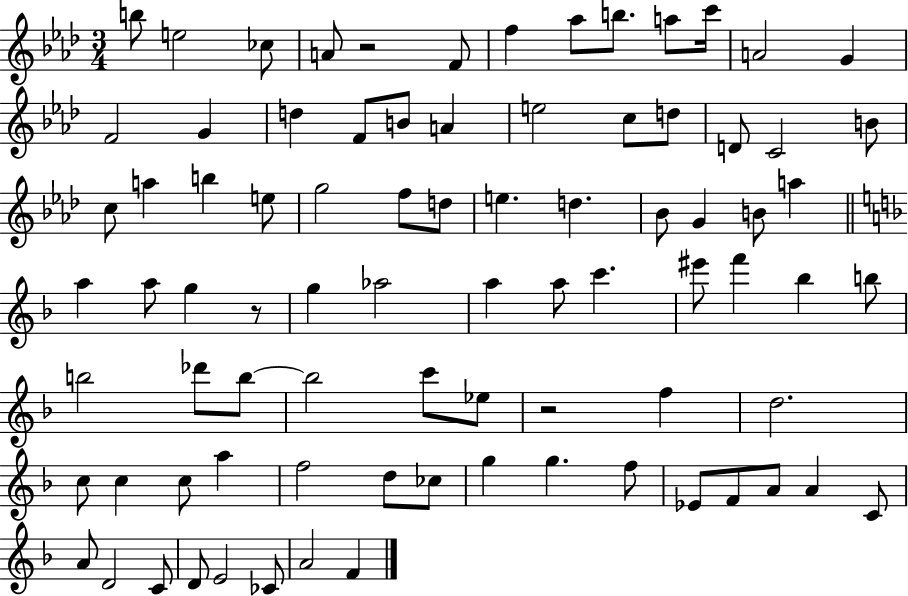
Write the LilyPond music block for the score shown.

{
  \clef treble
  \numericTimeSignature
  \time 3/4
  \key aes \major
  b''8 e''2 ces''8 | a'8 r2 f'8 | f''4 aes''8 b''8. a''8 c'''16 | a'2 g'4 | \break f'2 g'4 | d''4 f'8 b'8 a'4 | e''2 c''8 d''8 | d'8 c'2 b'8 | \break c''8 a''4 b''4 e''8 | g''2 f''8 d''8 | e''4. d''4. | bes'8 g'4 b'8 a''4 | \break \bar "||" \break \key f \major a''4 a''8 g''4 r8 | g''4 aes''2 | a''4 a''8 c'''4. | eis'''8 f'''4 bes''4 b''8 | \break b''2 des'''8 b''8~ | b''2 c'''8 ees''8 | r2 f''4 | d''2. | \break c''8 c''4 c''8 a''4 | f''2 d''8 ces''8 | g''4 g''4. f''8 | ees'8 f'8 a'8 a'4 c'8 | \break a'8 d'2 c'8 | d'8 e'2 ces'8 | a'2 f'4 | \bar "|."
}